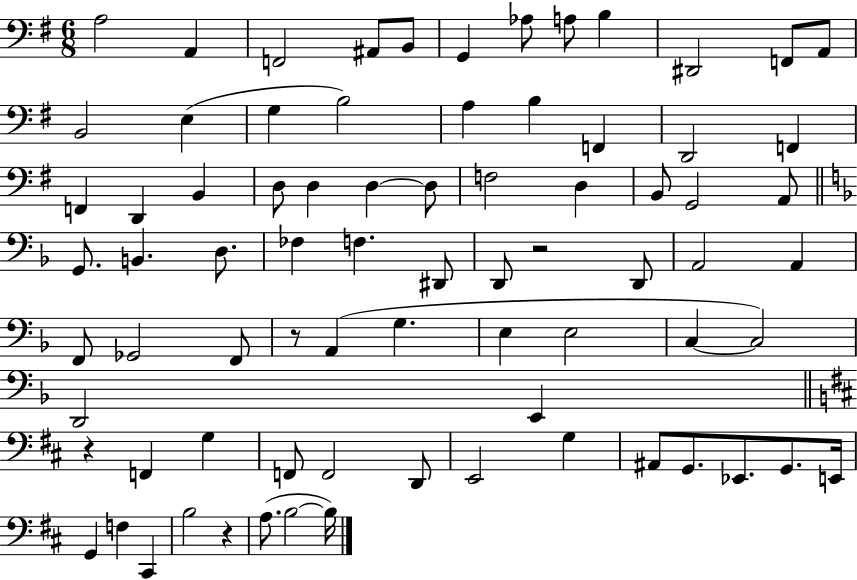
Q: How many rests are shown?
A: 4